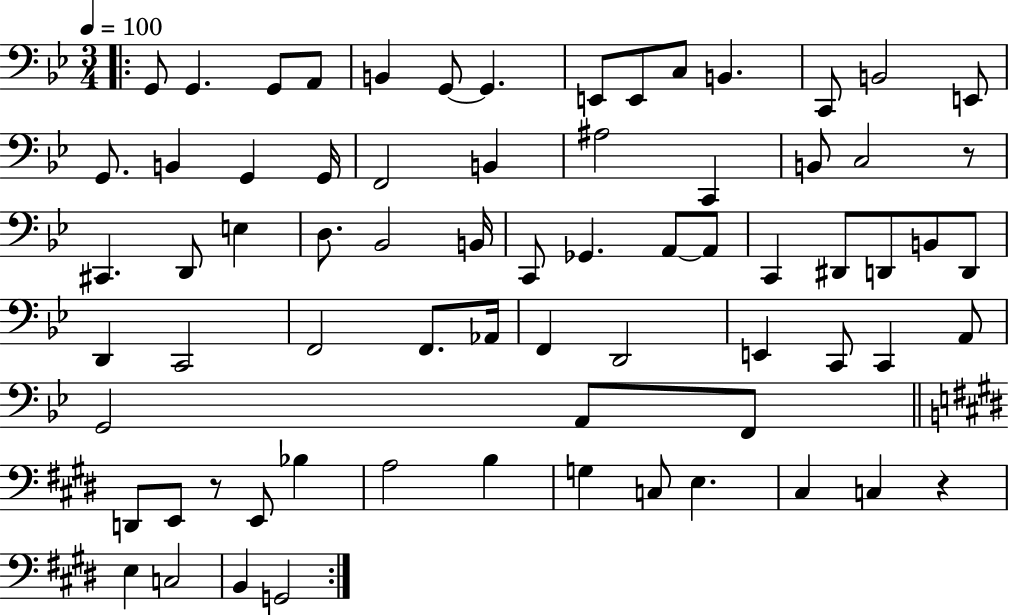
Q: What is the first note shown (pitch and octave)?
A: G2